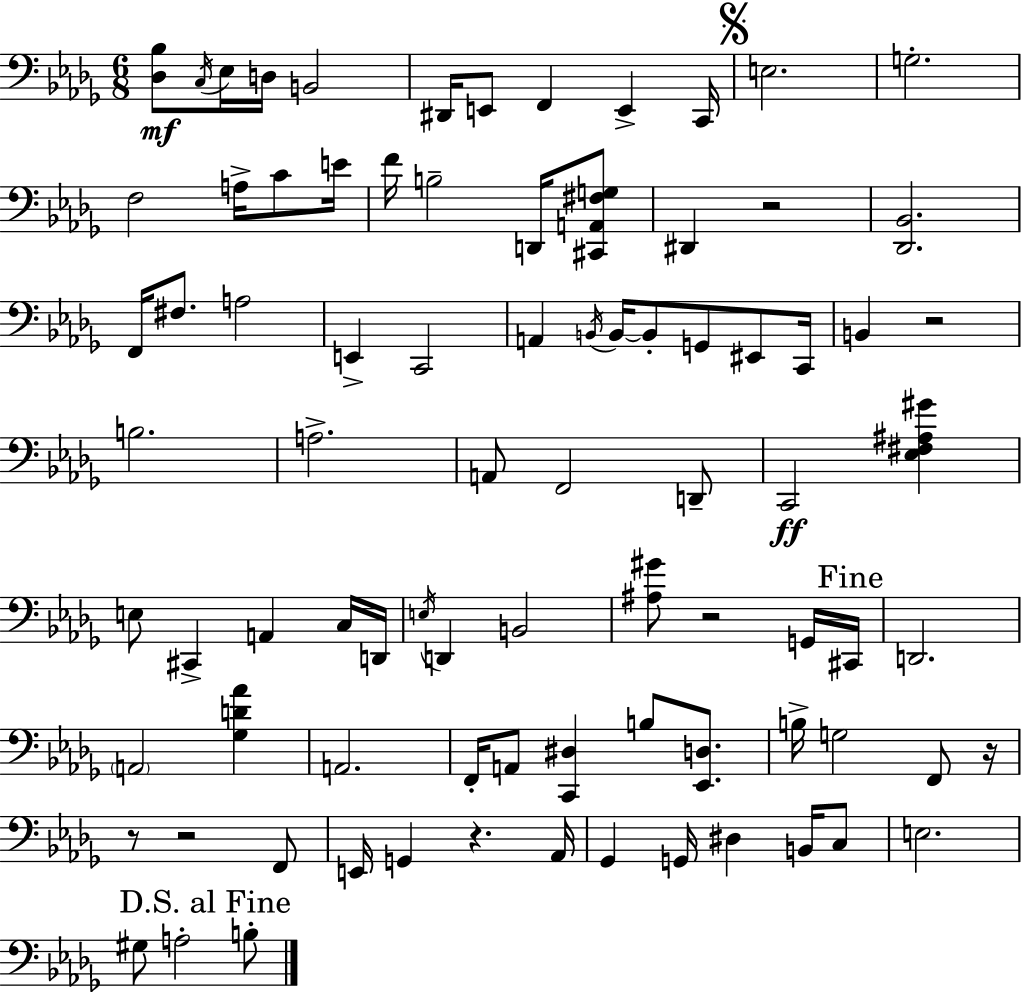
{
  \clef bass
  \numericTimeSignature
  \time 6/8
  \key bes \minor
  <des bes>8\mf \acciaccatura { c16 } ees16 d16 b,2 | dis,16 e,8 f,4 e,4-> c,16 | \mark \markup { \musicglyph "scripts.segno" } e2. | g2.-. | \break f2 a16-> c'8 e'16 | f'16 b2-- d,16 <cis, a, fis g>8 | dis,4 r2 | <des, bes,>2. | \break f,16 fis8. a2 | e,4-> c,2 | a,4 \acciaccatura { b,16 } b,16~ b,8-. g,8 eis,8 c,16 | b,4 r2 | \break b2. | a2.-> | a,8 f,2 d,8-- | c,2\ff <ees fis ais gis'>4 | \break e8 cis,4-> a,4 c16 d,16 | \acciaccatura { e16 } d,4 b,2 | <ais gis'>8 r2 g,16 cis,16 | \once \override Score.RehearsalMark.break-visibility = #begin-of-line-invisible \once \override Score.RehearsalMark.self-alignment-X = #RIGHT \mark "Fine" d,2. | \break \parenthesize a,2 <ges d' aes'>4 | a,2. | f,16-. a,8 <c, dis>4 b8 <ees, d>8. | b16-> g2 f,8 r16 | \break r8 r2 f,8 | e,16 g,4 r4. aes,16 | ges,4 g,16 dis4 b,16 c8 | e2. | \break gis8 a2-. b8-. | \once \override Score.RehearsalMark.break-visibility = #begin-of-line-invisible \once \override Score.RehearsalMark.self-alignment-X = #RIGHT \mark "D.S. al Fine" \bar "|."
}